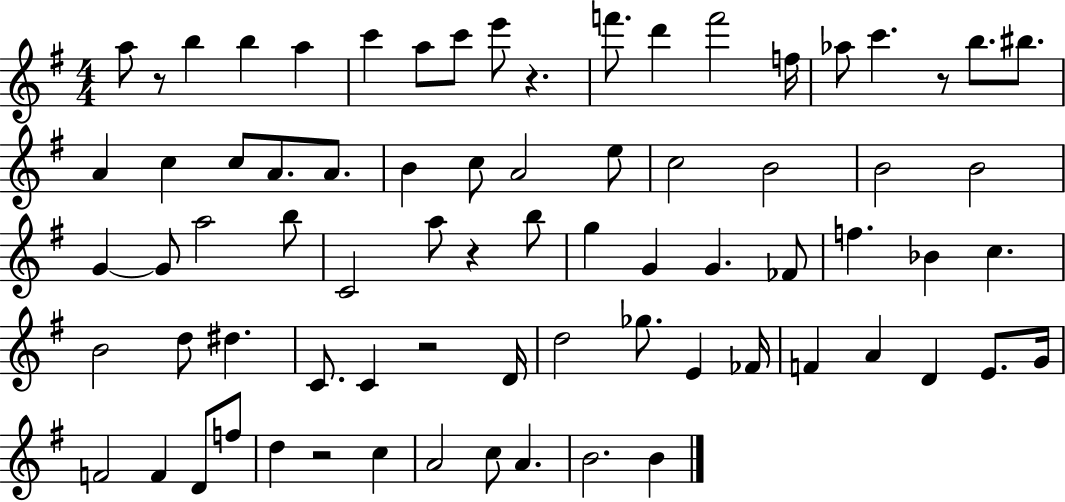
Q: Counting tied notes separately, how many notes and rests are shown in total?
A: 75